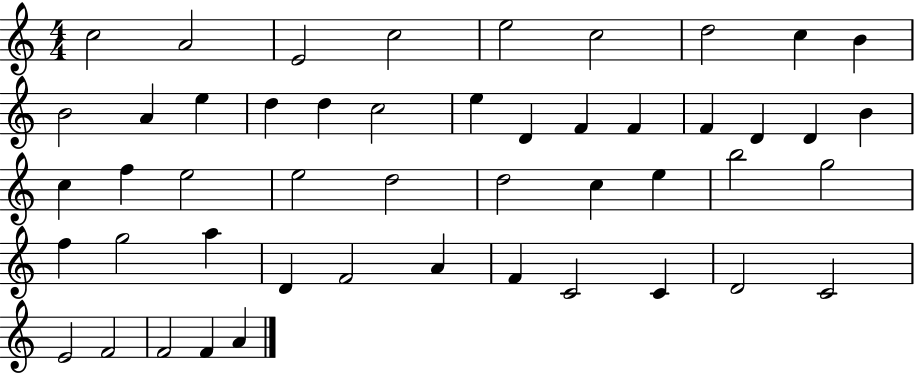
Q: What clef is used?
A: treble